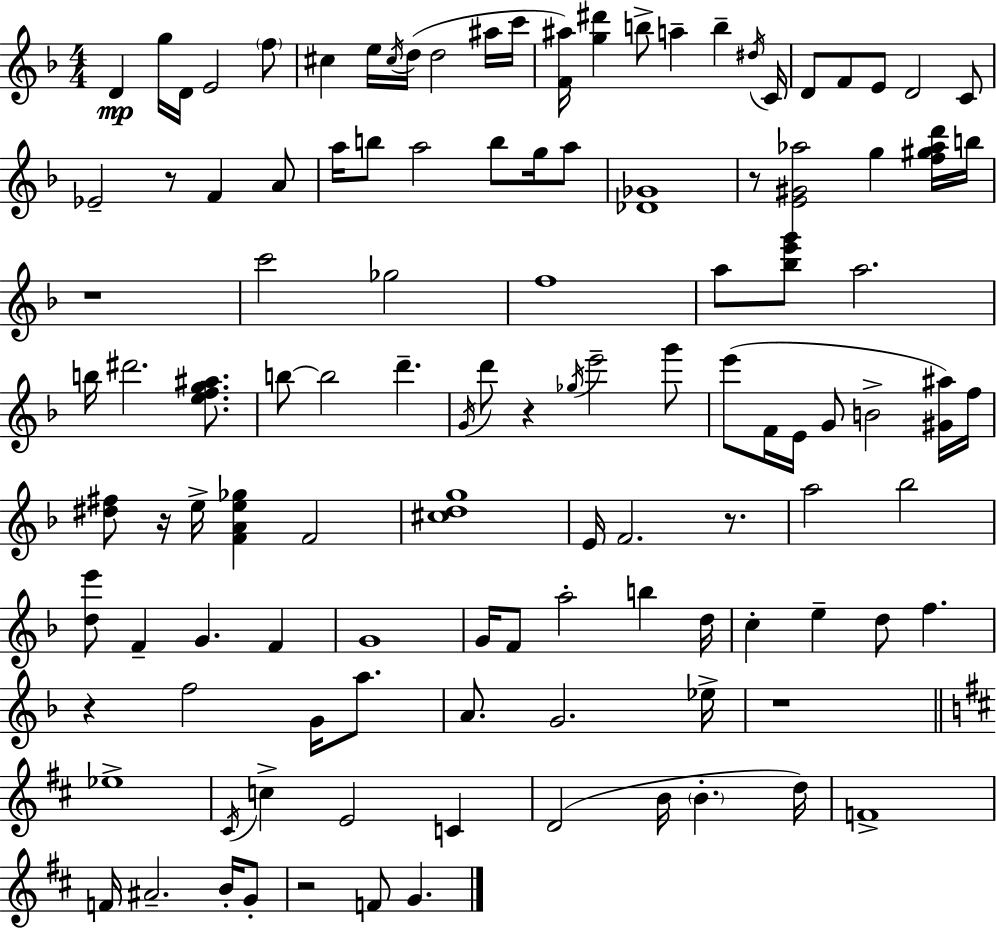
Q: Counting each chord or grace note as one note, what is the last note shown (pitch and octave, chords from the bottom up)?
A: G4